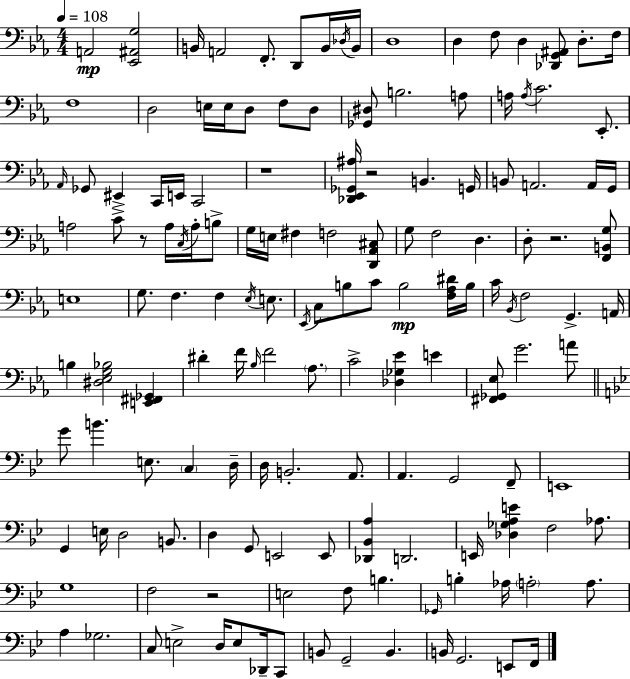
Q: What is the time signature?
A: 4/4